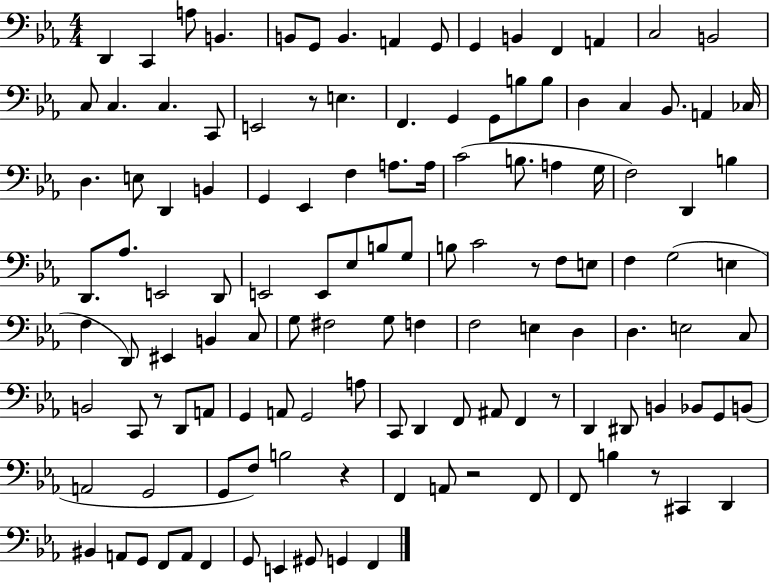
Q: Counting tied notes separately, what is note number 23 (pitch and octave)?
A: G2